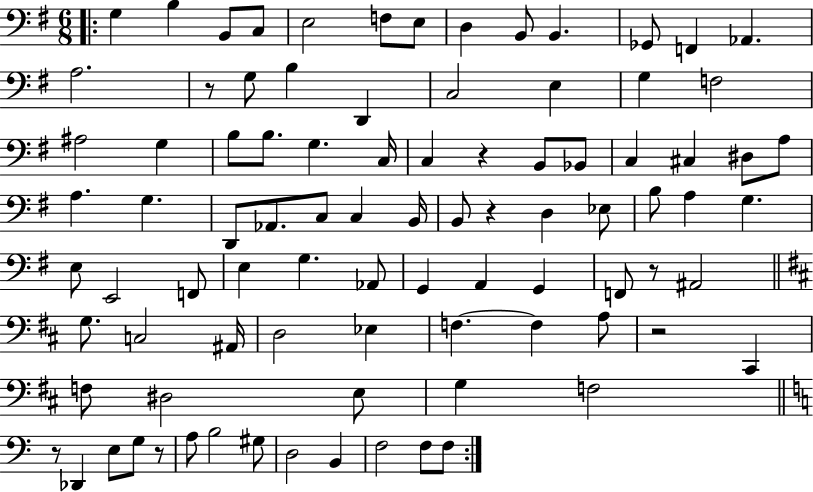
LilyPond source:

{
  \clef bass
  \numericTimeSignature
  \time 6/8
  \key g \major
  \repeat volta 2 { \bar ".|:" g4 b4 b,8 c8 | e2 f8 e8 | d4 b,8 b,4. | ges,8 f,4 aes,4. | \break a2. | r8 g8 b4 d,4 | c2 e4 | g4 f2 | \break ais2 g4 | b8 b8. g4. c16 | c4 r4 b,8 bes,8 | c4 cis4 dis8 a8 | \break a4. g4. | d,8 aes,8. c8 c4 b,16 | b,8 r4 d4 ees8 | b8 a4 g4. | \break e8 e,2 f,8 | e4 g4. aes,8 | g,4 a,4 g,4 | f,8 r8 ais,2 | \break \bar "||" \break \key d \major g8. c2 ais,16 | d2 ees4 | f4.~ f4 a8 | r2 cis,4 | \break f8 dis2 e8 | g4 f2 | \bar "||" \break \key c \major r8 des,4 e8 g8 r8 | a8 b2 gis8 | d2 b,4 | f2 f8 f8 | \break }
}